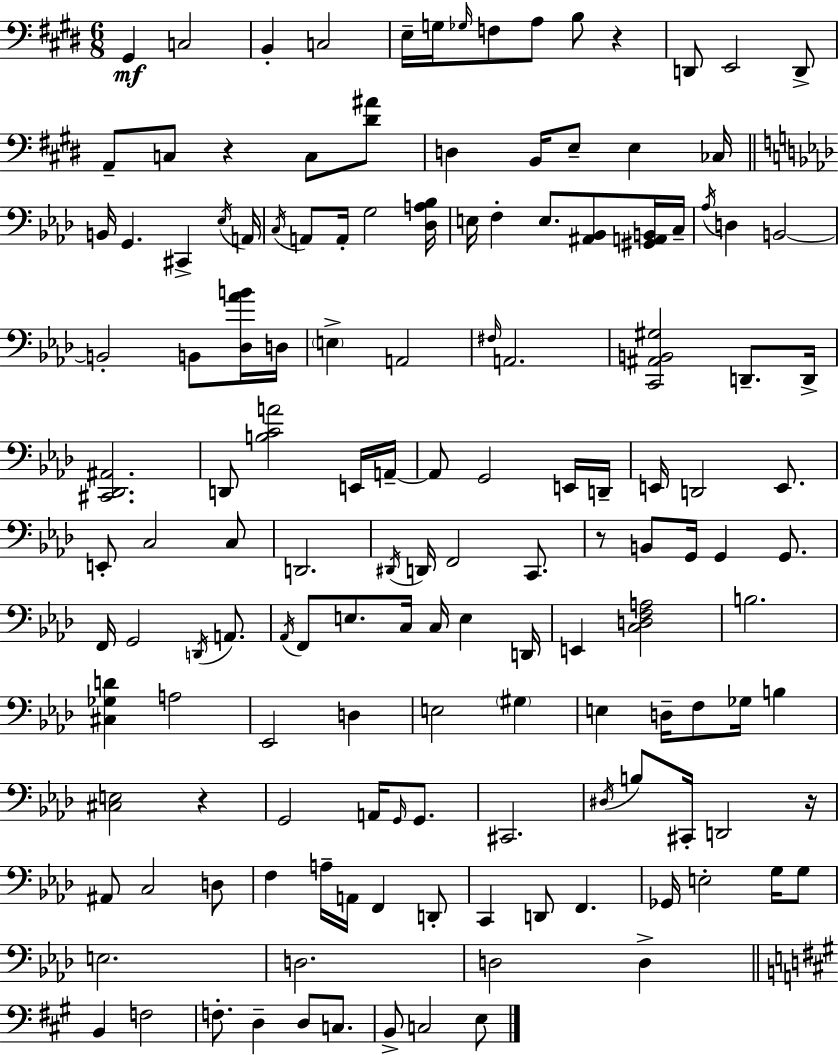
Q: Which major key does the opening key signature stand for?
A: E major